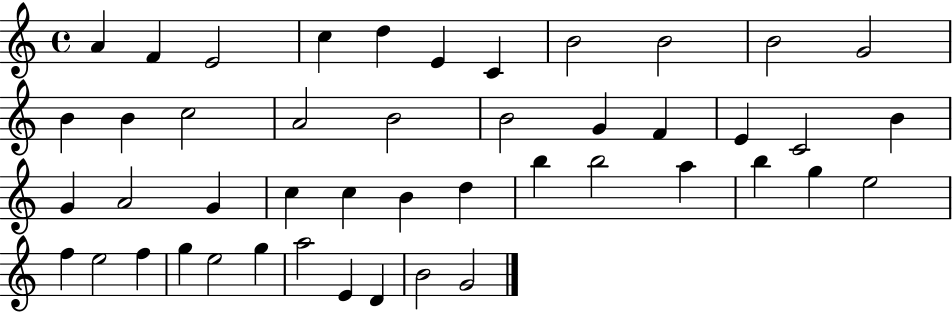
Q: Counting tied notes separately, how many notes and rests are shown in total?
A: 46